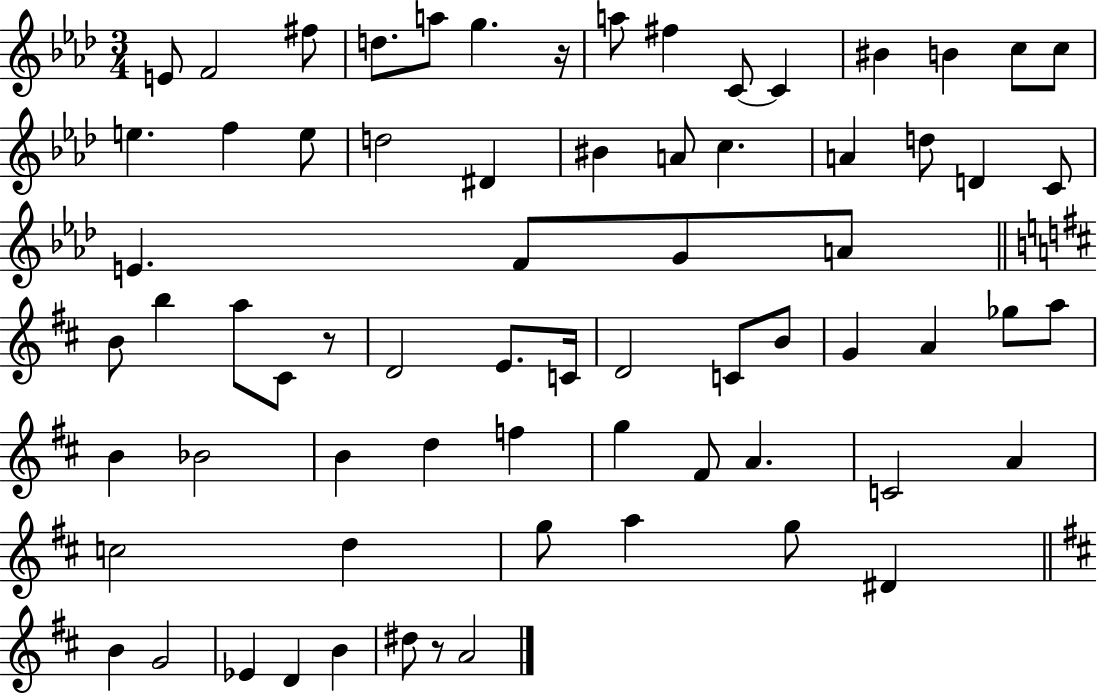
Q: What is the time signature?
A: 3/4